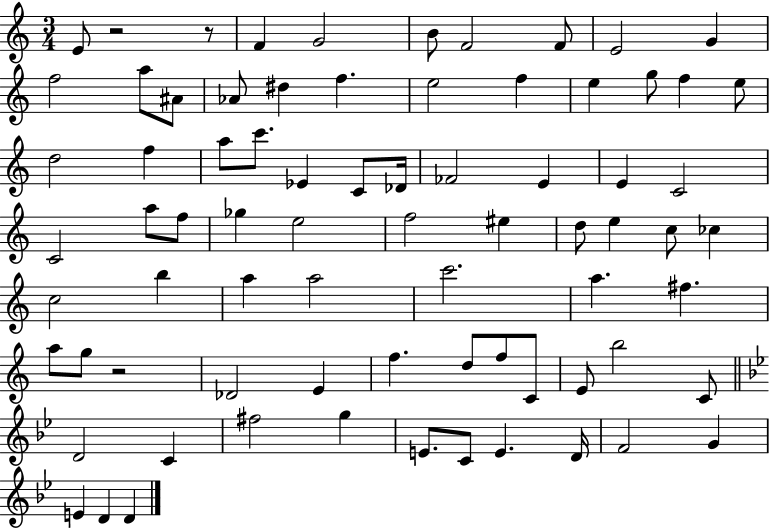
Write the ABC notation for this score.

X:1
T:
M:3/4
L:1/8
K:C
E z4 z | F2 G4 | B F4 F | E4 G2 |
f4 a ^A | _A ^d2 f3 | e4 f2 | e2 g f2 e |
d4 f2 | a c'3/2 _E2 C _D/2 | _F4 E2 | E2 C4 |
C4 a f | _g2 e4 | f4 ^e2 | d e2 c _c2 |
c4 b2 | a2 a4 | c'6 | a3 ^f3 |
a g z4 | _D4 E2 | f3 d f C | E b4 C ||
K:Gm
D4 C2 | ^f4 g2 | =E3/2 C =E3 D/2 | F4 G2 |
=E2 D2 D2 |]